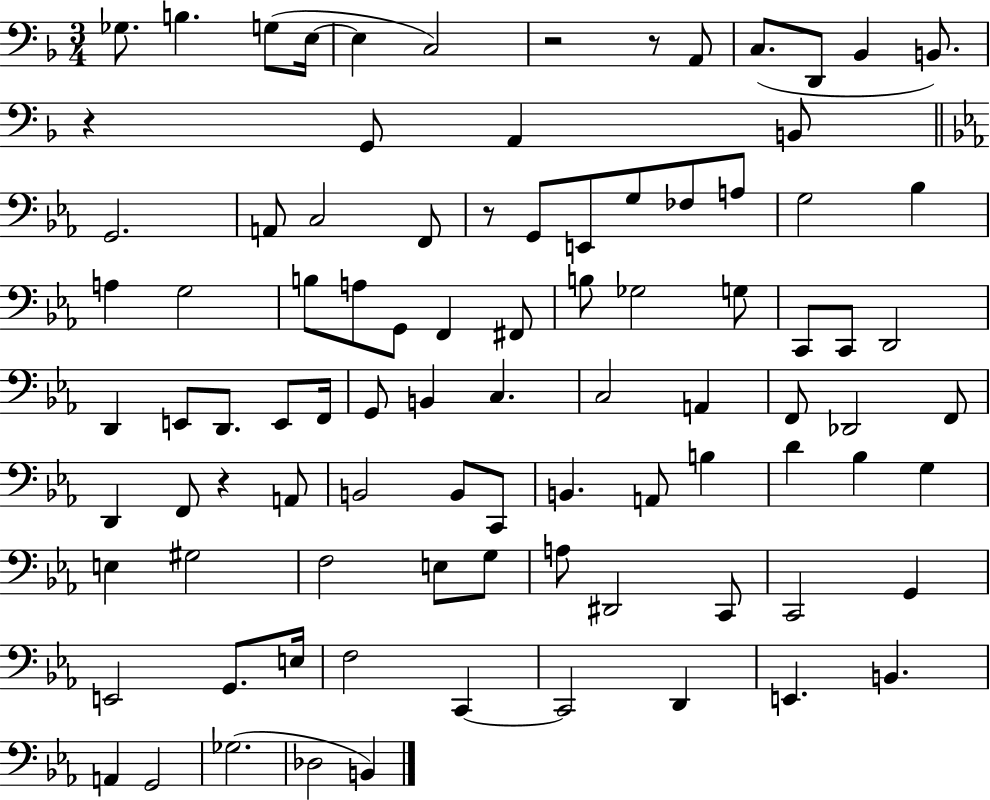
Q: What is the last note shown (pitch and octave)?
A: B2